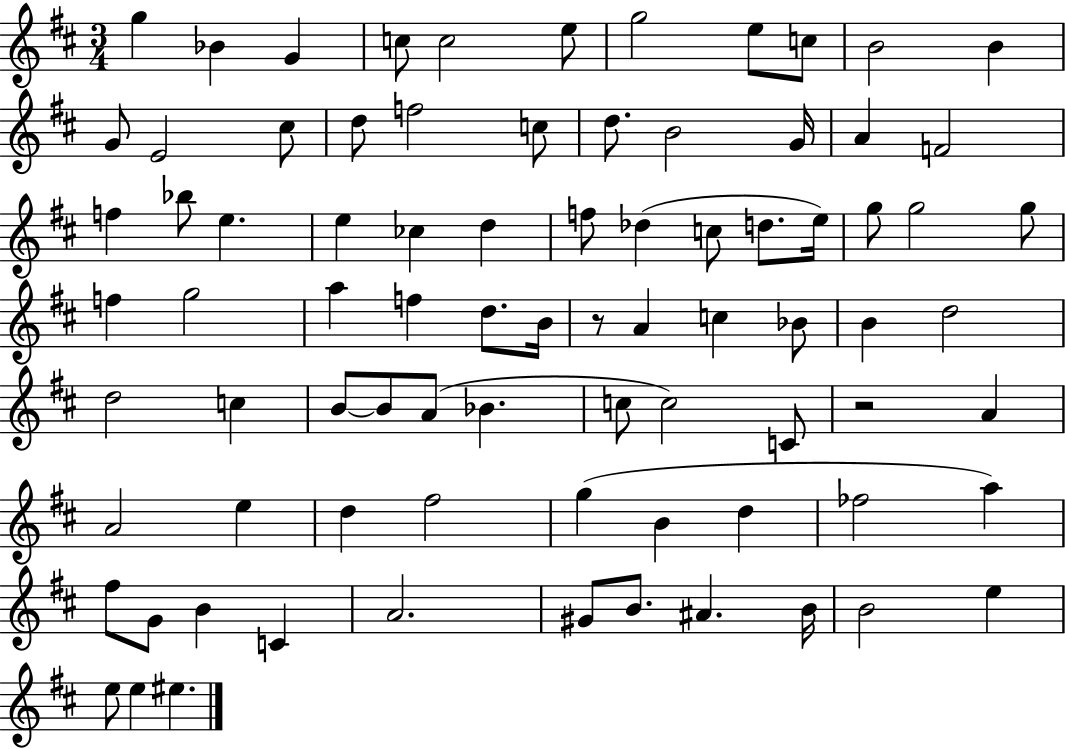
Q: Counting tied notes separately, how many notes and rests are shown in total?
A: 82